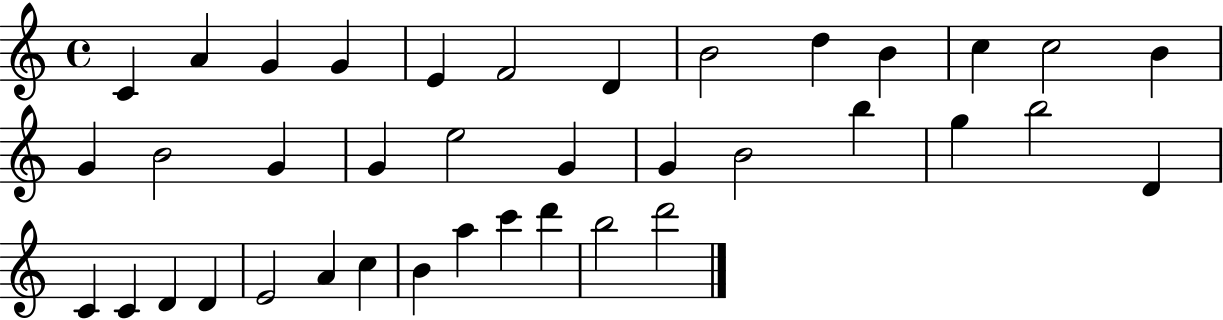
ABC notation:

X:1
T:
M:C
L:1/8
K:C
C2 A2 G2 G2 | E2 F4 D2 | B4 d2 B2 | c2 c4 B2 |
G2 B4 G2 | G2 e4 G2 | G2 B4 b2 | g2 b4 D2 |
C2 C2 D2 D2 | E4 A2 c2 | B2 a2 c'2 d'2 | b4 d'4 |]